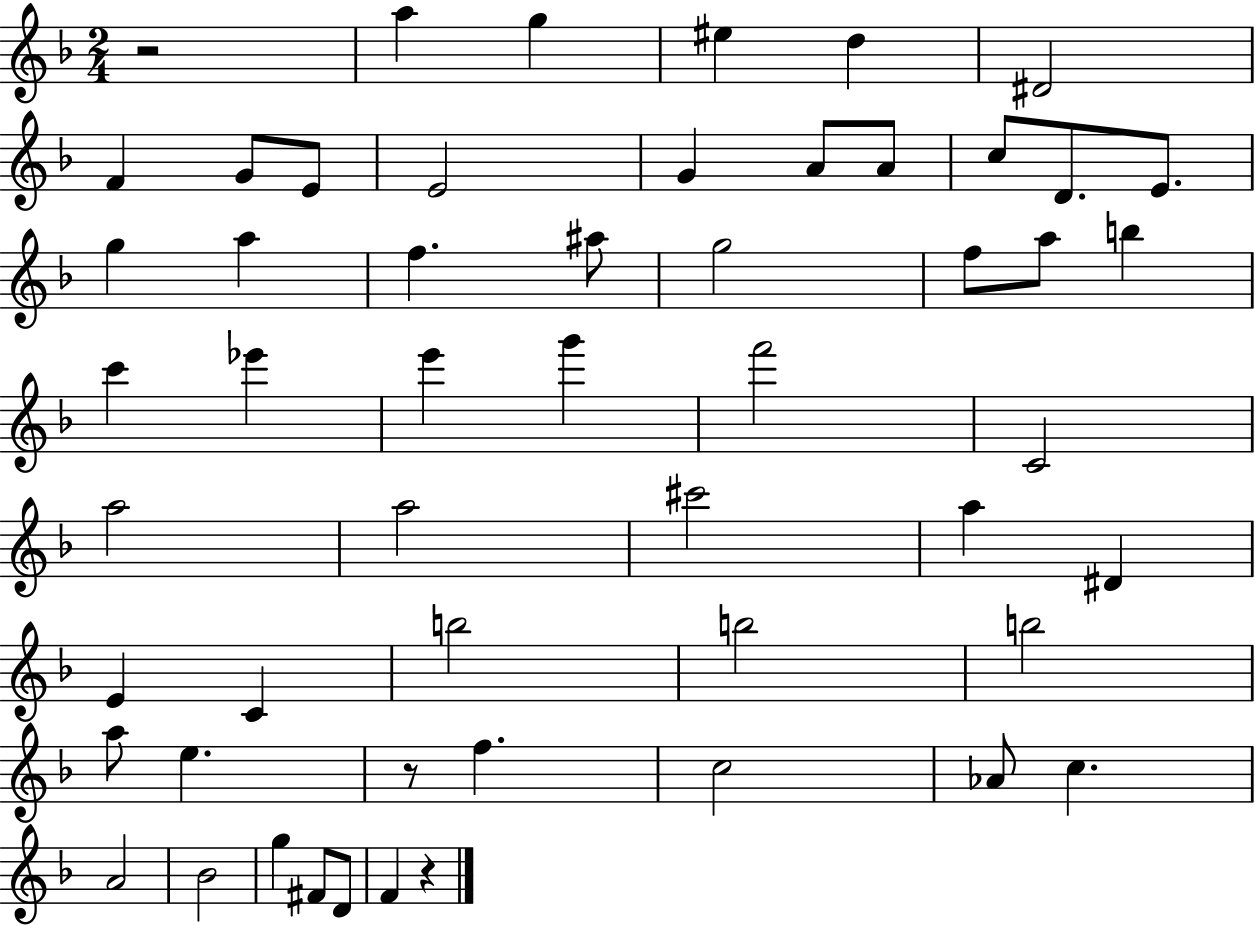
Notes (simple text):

R/h A5/q G5/q E#5/q D5/q D#4/h F4/q G4/e E4/e E4/h G4/q A4/e A4/e C5/e D4/e. E4/e. G5/q A5/q F5/q. A#5/e G5/h F5/e A5/e B5/q C6/q Eb6/q E6/q G6/q F6/h C4/h A5/h A5/h C#6/h A5/q D#4/q E4/q C4/q B5/h B5/h B5/h A5/e E5/q. R/e F5/q. C5/h Ab4/e C5/q. A4/h Bb4/h G5/q F#4/e D4/e F4/q R/q